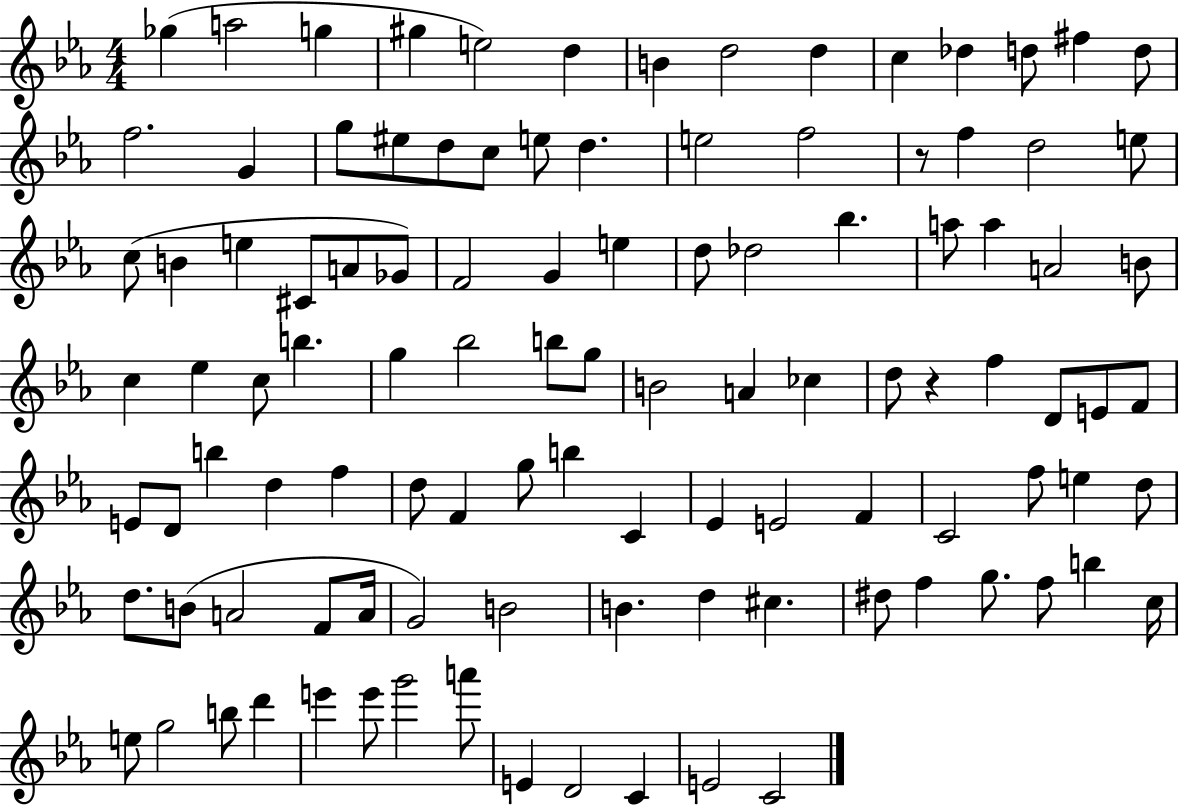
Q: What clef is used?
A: treble